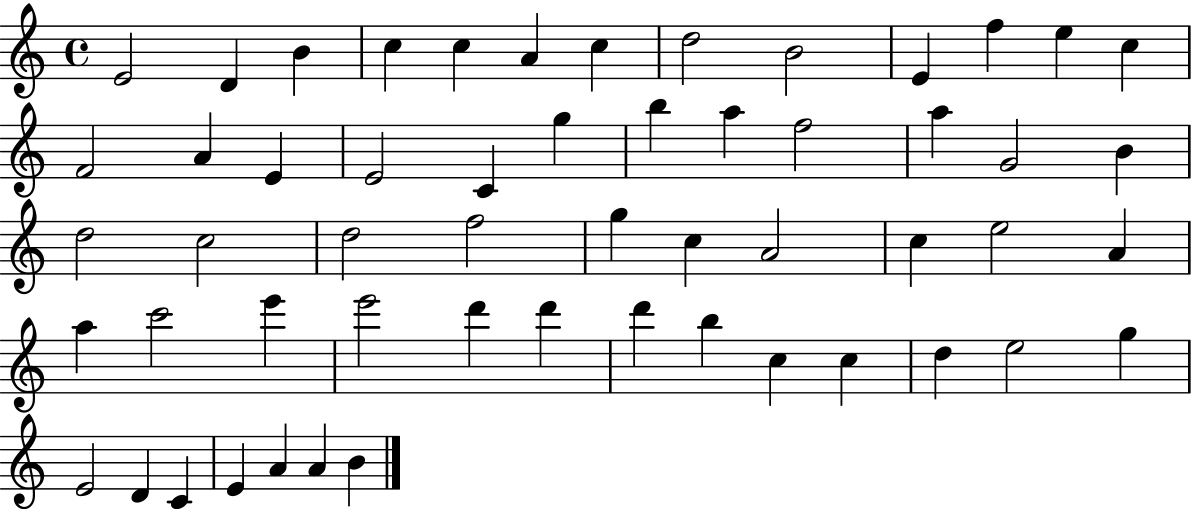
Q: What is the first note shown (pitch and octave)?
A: E4